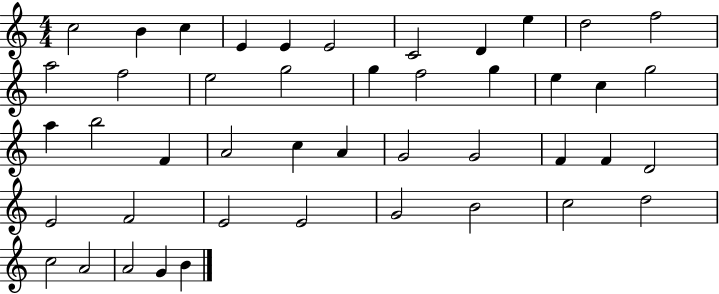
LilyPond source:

{
  \clef treble
  \numericTimeSignature
  \time 4/4
  \key c \major
  c''2 b'4 c''4 | e'4 e'4 e'2 | c'2 d'4 e''4 | d''2 f''2 | \break a''2 f''2 | e''2 g''2 | g''4 f''2 g''4 | e''4 c''4 g''2 | \break a''4 b''2 f'4 | a'2 c''4 a'4 | g'2 g'2 | f'4 f'4 d'2 | \break e'2 f'2 | e'2 e'2 | g'2 b'2 | c''2 d''2 | \break c''2 a'2 | a'2 g'4 b'4 | \bar "|."
}